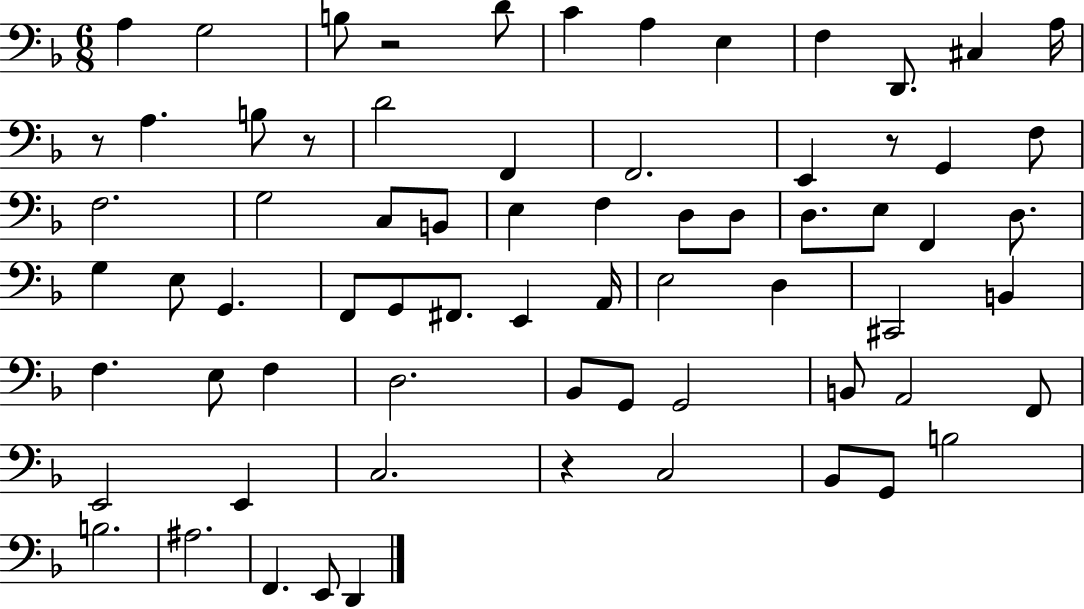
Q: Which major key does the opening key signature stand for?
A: F major